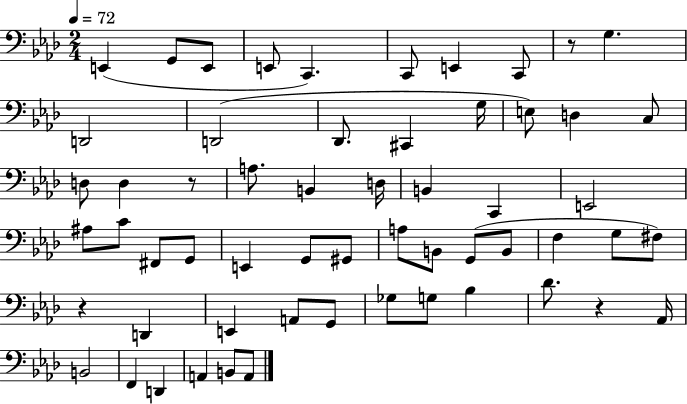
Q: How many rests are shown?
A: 4